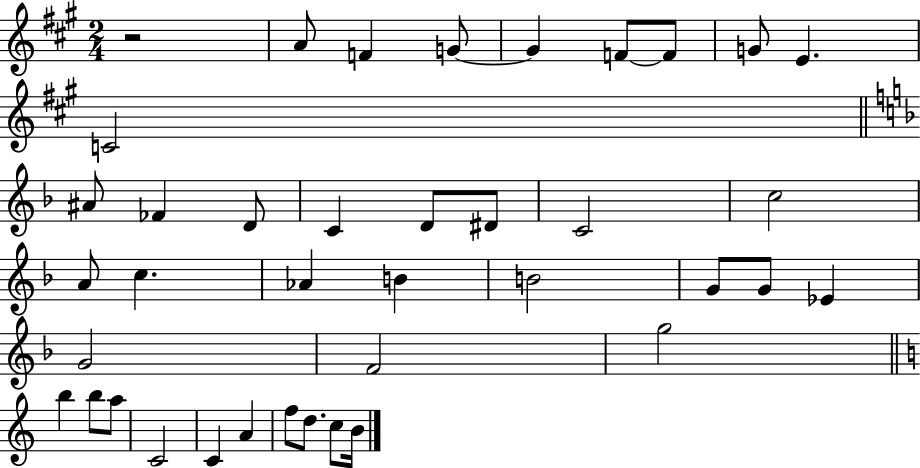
{
  \clef treble
  \numericTimeSignature
  \time 2/4
  \key a \major
  r2 | a'8 f'4 g'8~ | g'4 f'8~ f'8 | g'8 e'4. | \break c'2 | \bar "||" \break \key f \major ais'8 fes'4 d'8 | c'4 d'8 dis'8 | c'2 | c''2 | \break a'8 c''4. | aes'4 b'4 | b'2 | g'8 g'8 ees'4 | \break g'2 | f'2 | g''2 | \bar "||" \break \key c \major b''4 b''8 a''8 | c'2 | c'4 a'4 | f''8 d''8. c''8 b'16 | \break \bar "|."
}